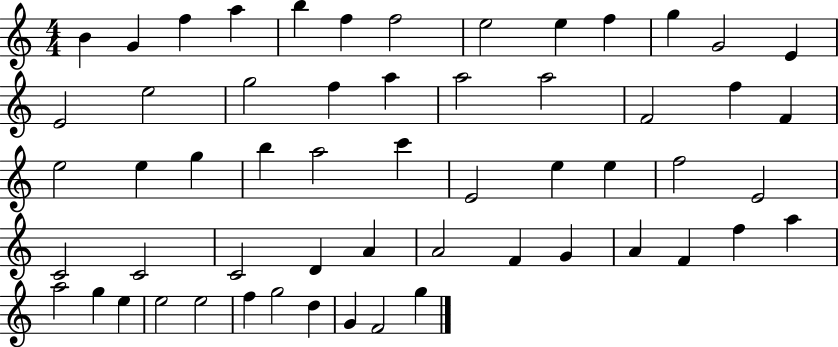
B4/q G4/q F5/q A5/q B5/q F5/q F5/h E5/h E5/q F5/q G5/q G4/h E4/q E4/h E5/h G5/h F5/q A5/q A5/h A5/h F4/h F5/q F4/q E5/h E5/q G5/q B5/q A5/h C6/q E4/h E5/q E5/q F5/h E4/h C4/h C4/h C4/h D4/q A4/q A4/h F4/q G4/q A4/q F4/q F5/q A5/q A5/h G5/q E5/q E5/h E5/h F5/q G5/h D5/q G4/q F4/h G5/q